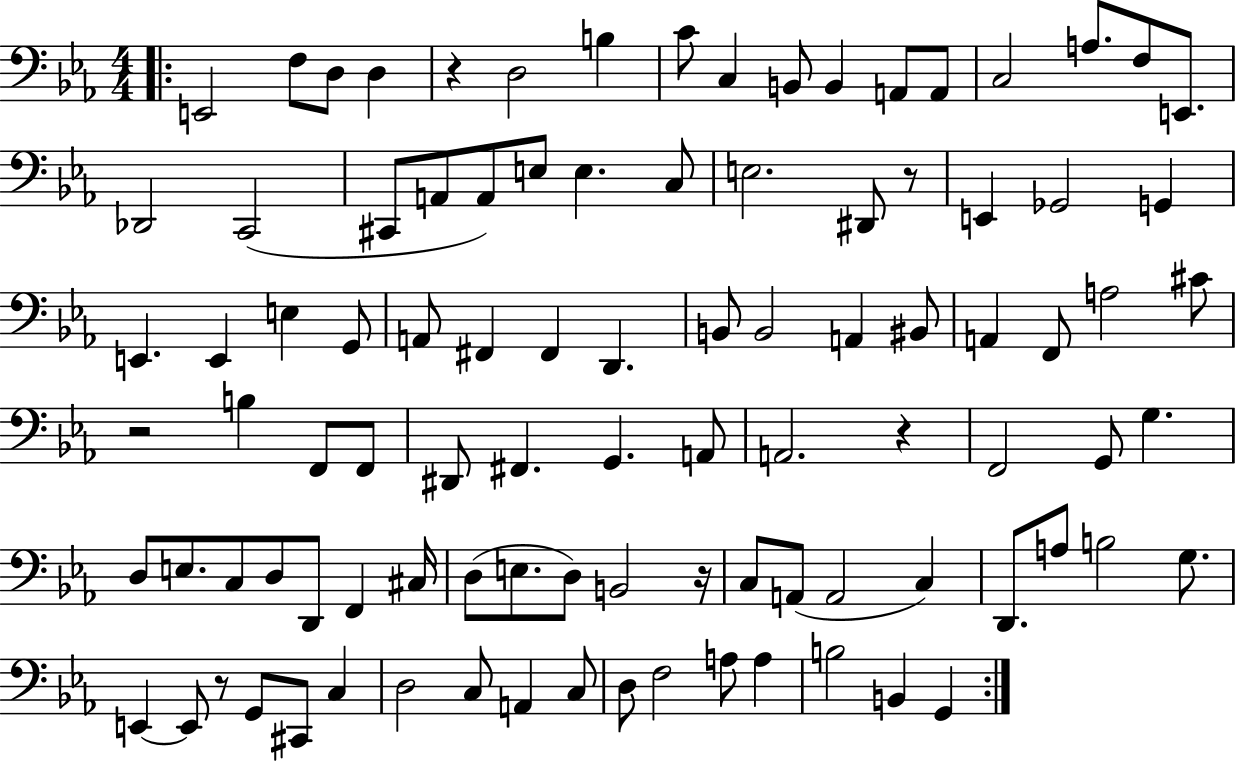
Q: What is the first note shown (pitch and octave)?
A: E2